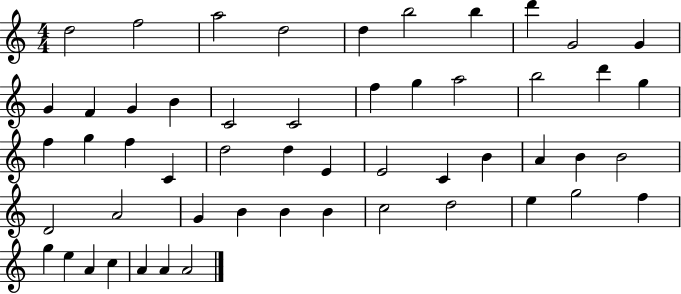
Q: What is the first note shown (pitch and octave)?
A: D5